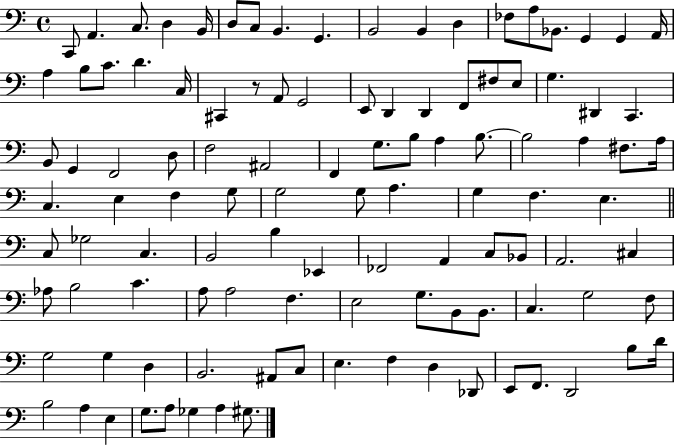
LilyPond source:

{
  \clef bass
  \time 4/4
  \defaultTimeSignature
  \key c \major
  c,8 a,4. c8. d4 b,16 | d8 c8 b,4. g,4. | b,2 b,4 d4 | fes8 a8 bes,8. g,4 g,4 a,16 | \break a4 b8 c'8. d'4. c16 | cis,4 r8 a,8 g,2 | e,8 d,4 d,4 f,8 fis8 e8 | g4. dis,4 c,4. | \break b,8 g,4 f,2 d8 | f2 ais,2 | f,4 g8. b8 a4 b8.~ | b2 a4 fis8. a16 | \break c4. e4 f4 g8 | g2 g8 a4. | g4 f4. e4. | \bar "||" \break \key c \major c8 ges2 c4. | b,2 b4 ees,4 | fes,2 a,4 c8 bes,8 | a,2. cis4 | \break aes8 b2 c'4. | a8 a2 f4. | e2 g8. b,8 b,8. | c4. g2 f8 | \break g2 g4 d4 | b,2. ais,8 c8 | e4. f4 d4 des,8 | e,8 f,8. d,2 b8 d'16 | \break b2 a4 e4 | g8. a8 ges4 a4 gis8. | \bar "|."
}